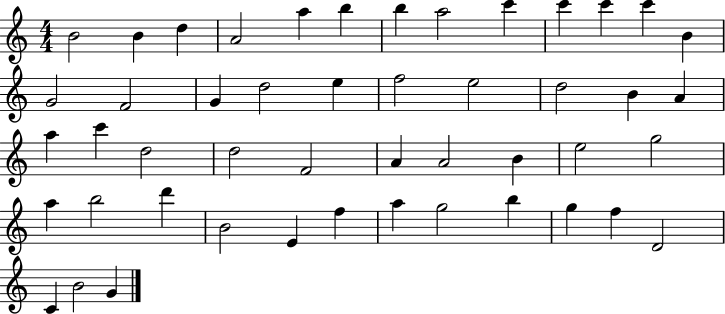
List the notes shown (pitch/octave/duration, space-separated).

B4/h B4/q D5/q A4/h A5/q B5/q B5/q A5/h C6/q C6/q C6/q C6/q B4/q G4/h F4/h G4/q D5/h E5/q F5/h E5/h D5/h B4/q A4/q A5/q C6/q D5/h D5/h F4/h A4/q A4/h B4/q E5/h G5/h A5/q B5/h D6/q B4/h E4/q F5/q A5/q G5/h B5/q G5/q F5/q D4/h C4/q B4/h G4/q